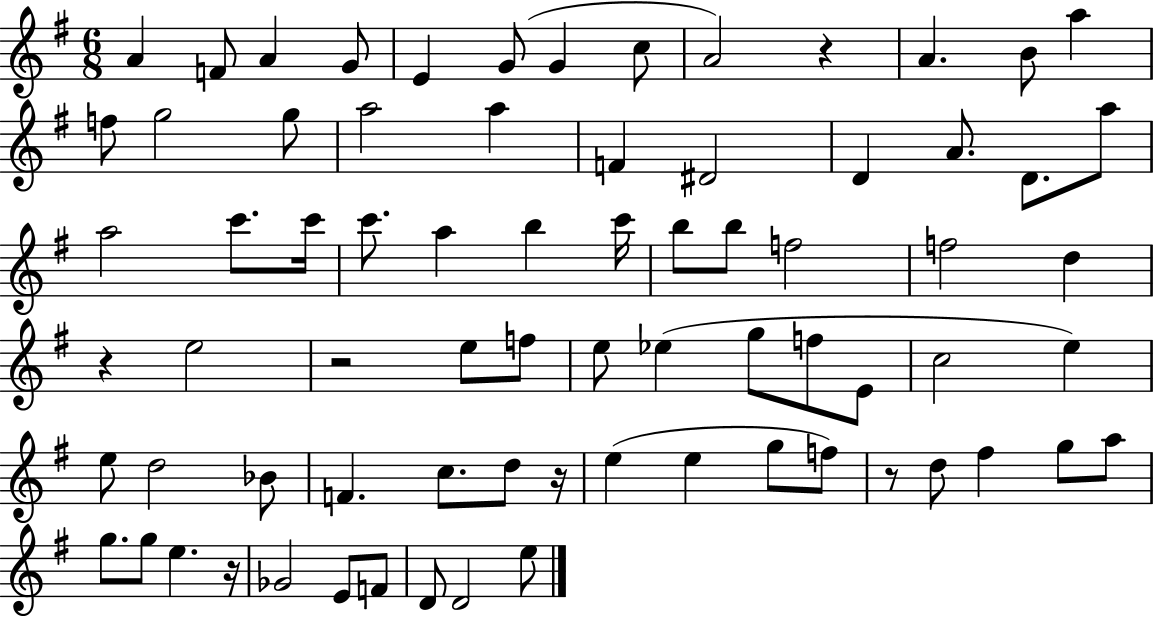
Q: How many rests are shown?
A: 6